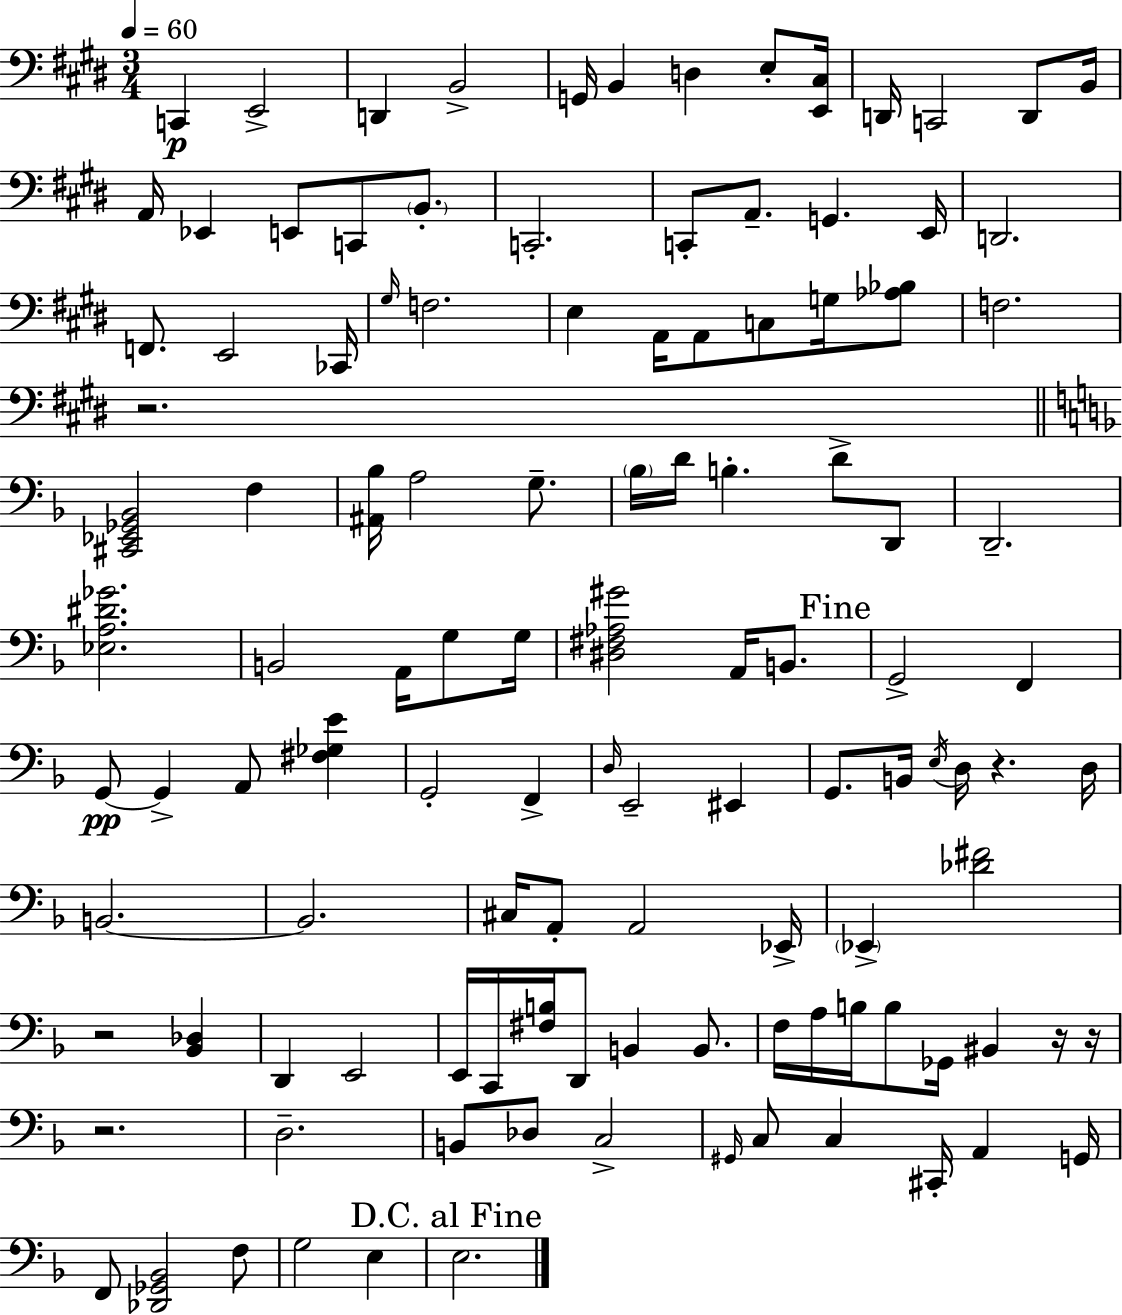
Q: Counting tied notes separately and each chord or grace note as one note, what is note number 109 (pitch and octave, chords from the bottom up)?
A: E3